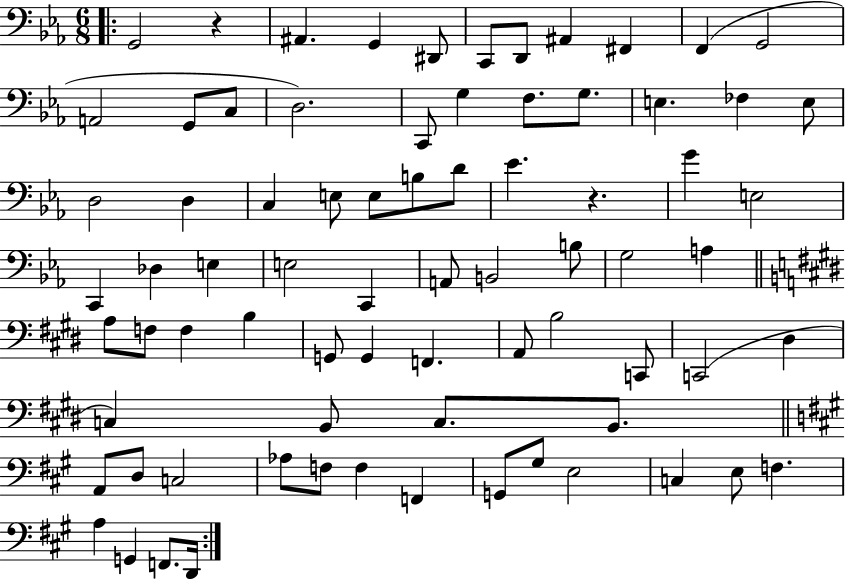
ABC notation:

X:1
T:
M:6/8
L:1/8
K:Eb clef=bass
|: G,,4 z2 | ^A,,3 G,,2 ^D,, | C,, D,, ^A,,2 ^F,,2 | (F,,2 G,,4 |
=A,,4 G,, C, | D,6) | C,, G,2 F,3/2 G,3/2 | =E,3 _F,2 =E, |
D,4 D,2 | C,2 =E, =E, =B, D | E3 z3 | G2 =E,4 |
C,,2 _D,2 =E,2 | =E,4 C,,2 | =A,, =B,,4 =B, | G,4 =A,2 ||
K:E clef=bass
A, =F, =F,2 B,2 | =G,, =G,,2 =F,,3 | A,, B,4 =C,, | (=C,,4 D,2 |
=C,2) B,, =C,3/2 B,,3/2 ||
K:A clef=bass
A,, D, =C,4 | _A, =F, =F,2 =F,,2 | =G,, ^G, E,4 | =C,2 E, =F,3 |
A,2 =G,,2 =F,,3/2 D,,/2 :|